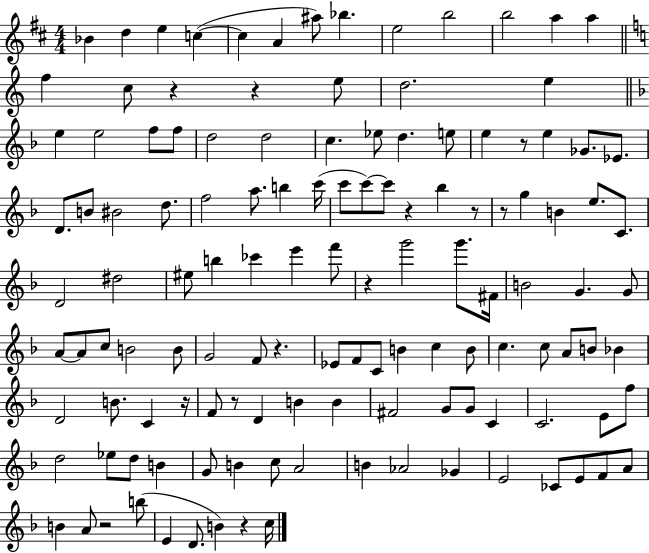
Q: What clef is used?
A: treble